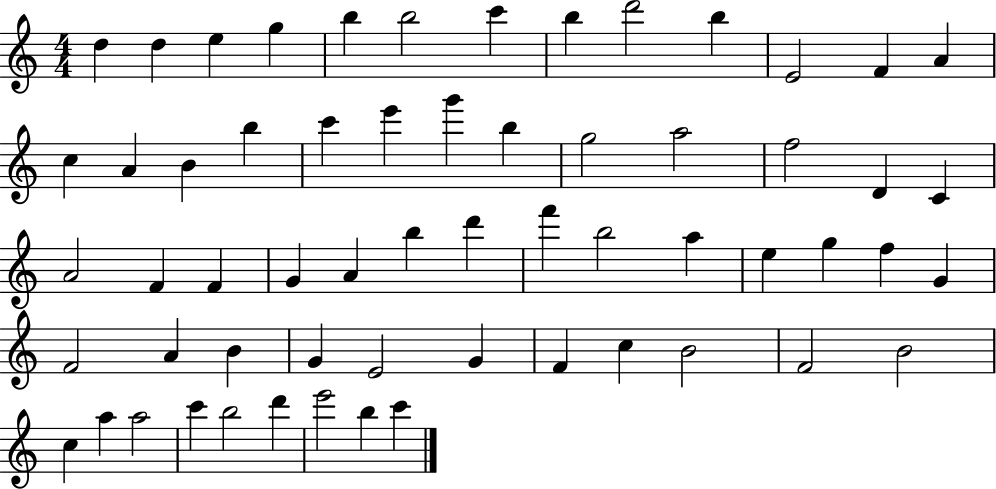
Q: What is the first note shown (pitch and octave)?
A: D5